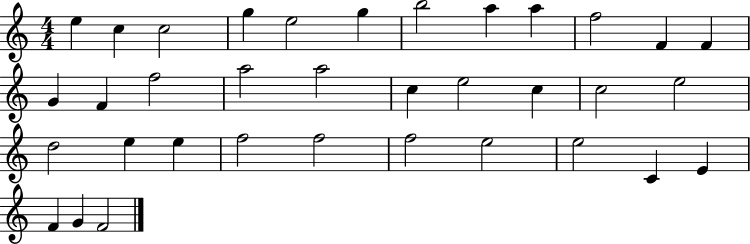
E5/q C5/q C5/h G5/q E5/h G5/q B5/h A5/q A5/q F5/h F4/q F4/q G4/q F4/q F5/h A5/h A5/h C5/q E5/h C5/q C5/h E5/h D5/h E5/q E5/q F5/h F5/h F5/h E5/h E5/h C4/q E4/q F4/q G4/q F4/h